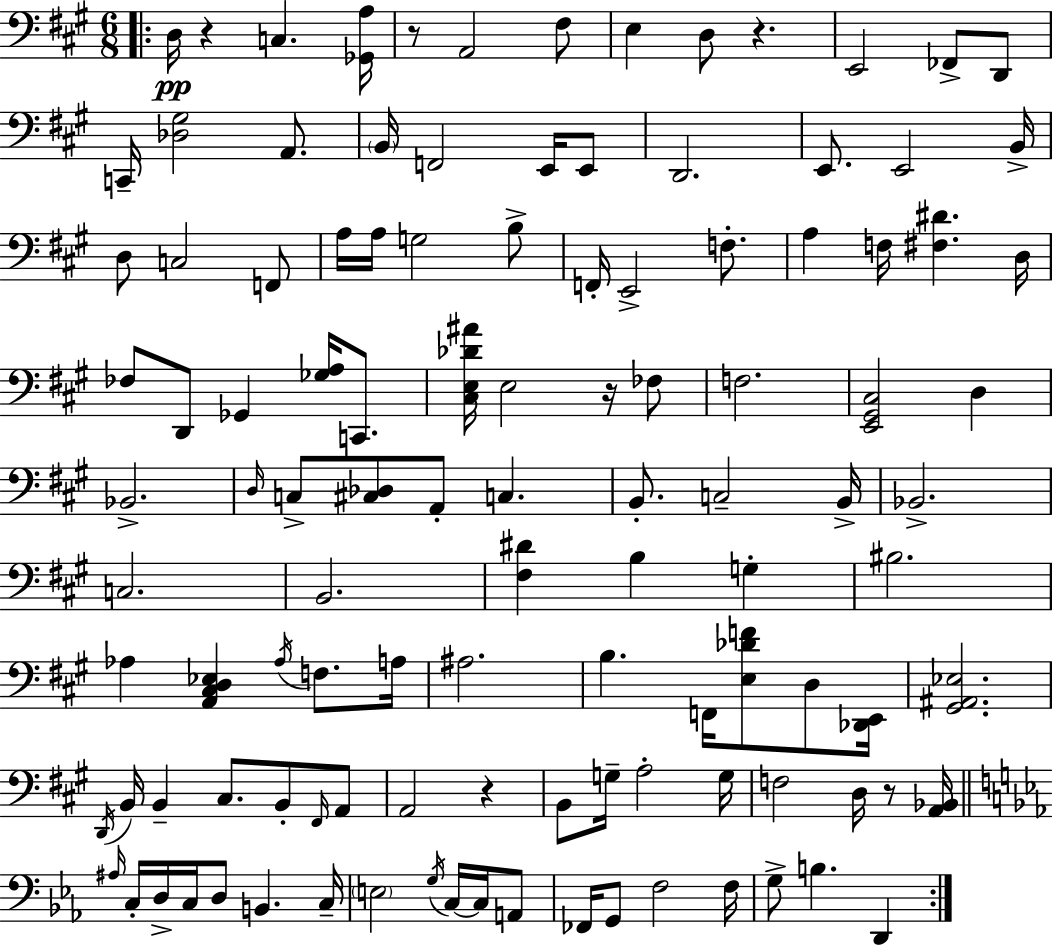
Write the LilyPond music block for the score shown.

{
  \clef bass
  \numericTimeSignature
  \time 6/8
  \key a \major
  \repeat volta 2 { \bar ".|:" d16\pp r4 c4. <ges, a>16 | r8 a,2 fis8 | e4 d8 r4. | e,2 fes,8-> d,8 | \break c,16-- <des gis>2 a,8. | \parenthesize b,16 f,2 e,16 e,8 | d,2. | e,8. e,2 b,16-> | \break d8 c2 f,8 | a16 a16 g2 b8-> | f,16-. e,2-> f8.-. | a4 f16 <fis dis'>4. d16 | \break fes8 d,8 ges,4 <ges a>16 c,8. | <cis e des' ais'>16 e2 r16 fes8 | f2. | <e, gis, cis>2 d4 | \break bes,2.-> | \grace { d16 } c8-> <cis des>8 a,8-. c4. | b,8.-. c2-- b,16-> | bes,2.-> | \break c2. | b,2. | <fis dis'>4 b4 g4-. | bis2. | \break aes4 <a, cis d ees>4 \acciaccatura { aes16 } f8. a16 | ais2. | b4. f,16 <e des' f'>8 d8 <des, e,>16 | <gis, ais, ees>2. | \break \acciaccatura { d,16 } b,16 b,4-- cis8. b,8-. \grace { fis,16 } a,8 | a,2 r4 | b,8 g16-- a2-. g16 | f2 d16 r8 <a, bes,>16 | \break \bar "||" \break \key c \minor \grace { ais16 } c16-. d16-> c16 d8 b,4. c16-- | \parenthesize e2 \acciaccatura { g16 } c16~ c16 a,8 | fes,16 g,8 f2 f16 | g8-> b4. d,4 | \break }
}